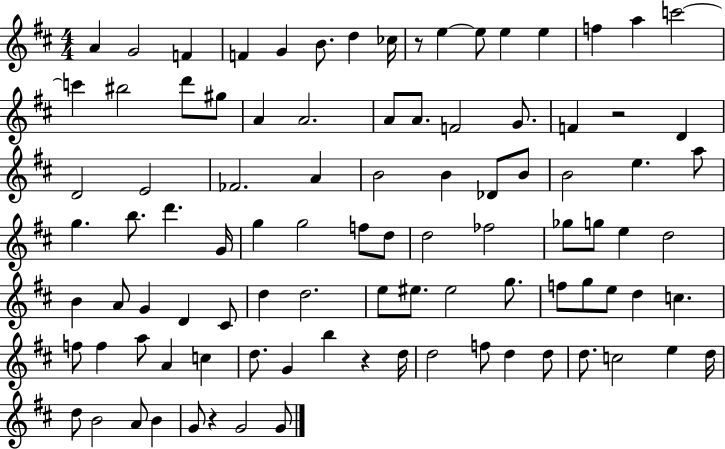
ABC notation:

X:1
T:
M:4/4
L:1/8
K:D
A2 G4 =F2 | =F2 G2 B3/2 d2 _c/2 | z e2- e e2 e2 | =f2 a2 =c'4- |
=c'2 ^b4 d' ^g | A2 A6 | A A3/2 =F4 G3/2 | =F2 z4 D2 |
D4 E4 | _F6 A2 | B4 B2 _D B | B4 e3 a |
g3 b3/2 d'3 G/2 | g2 g4 =f d | d4 _f4 | _g =g e2 d4 |
B2 A G2 D2 C | d2 d6 | e ^e3/2 ^e4 g3/2 | =f g e d2 =c3 |
=f =f2 a A2 =c2 | d3/2 G2 b2 z2 d/2 | d4 =f d2 d | d3/2 =c4 e2 d/2 |
d B4 A B2 | G z2 G4 G |]